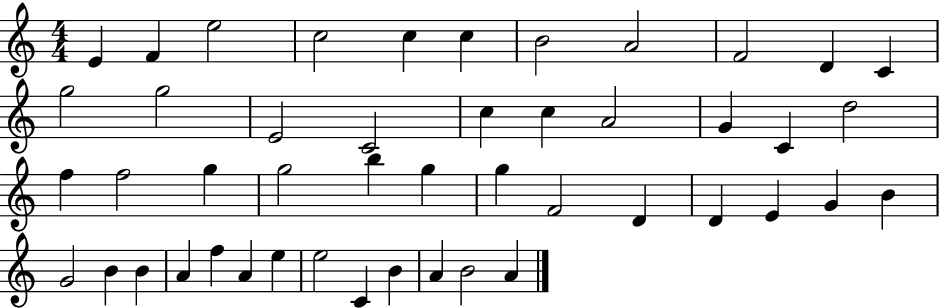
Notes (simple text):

E4/q F4/q E5/h C5/h C5/q C5/q B4/h A4/h F4/h D4/q C4/q G5/h G5/h E4/h C4/h C5/q C5/q A4/h G4/q C4/q D5/h F5/q F5/h G5/q G5/h B5/q G5/q G5/q F4/h D4/q D4/q E4/q G4/q B4/q G4/h B4/q B4/q A4/q F5/q A4/q E5/q E5/h C4/q B4/q A4/q B4/h A4/q